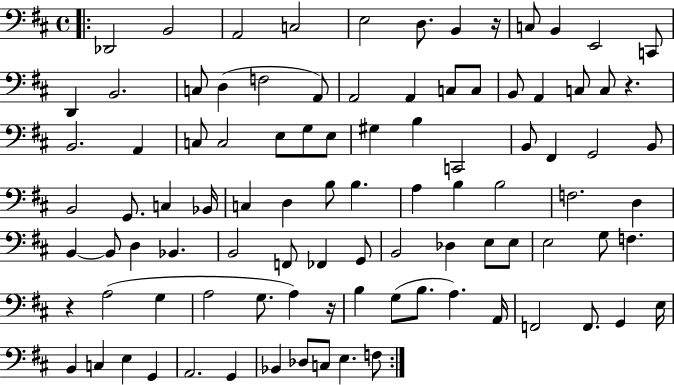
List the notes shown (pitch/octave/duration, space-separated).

Db2/h B2/h A2/h C3/h E3/h D3/e. B2/q R/s C3/e B2/q E2/h C2/e D2/q B2/h. C3/e D3/q F3/h A2/e A2/h A2/q C3/e C3/e B2/e A2/q C3/e C3/e R/q. B2/h. A2/q C3/e C3/h E3/e G3/e E3/e G#3/q B3/q C2/h B2/e F#2/q G2/h B2/e B2/h G2/e. C3/q Bb2/s C3/q D3/q B3/e B3/q. A3/q B3/q B3/h F3/h. D3/q B2/q B2/e D3/q Bb2/q. B2/h F2/e Fb2/q G2/e B2/h Db3/q E3/e E3/e E3/h G3/e F3/q. R/q A3/h G3/q A3/h G3/e. A3/q R/s B3/q G3/e B3/e. A3/q. A2/s F2/h F2/e. G2/q E3/s B2/q C3/q E3/q G2/q A2/h. G2/q Bb2/q Db3/e C3/e E3/q. F3/e